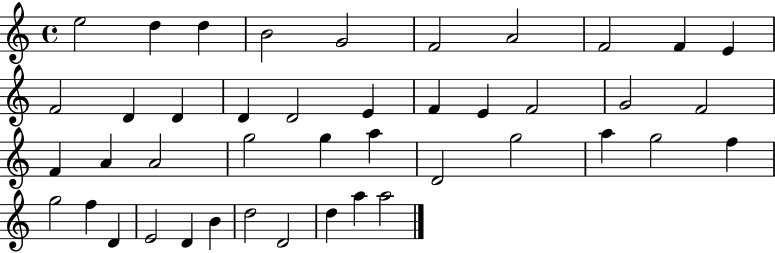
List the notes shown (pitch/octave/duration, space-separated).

E5/h D5/q D5/q B4/h G4/h F4/h A4/h F4/h F4/q E4/q F4/h D4/q D4/q D4/q D4/h E4/q F4/q E4/q F4/h G4/h F4/h F4/q A4/q A4/h G5/h G5/q A5/q D4/h G5/h A5/q G5/h F5/q G5/h F5/q D4/q E4/h D4/q B4/q D5/h D4/h D5/q A5/q A5/h